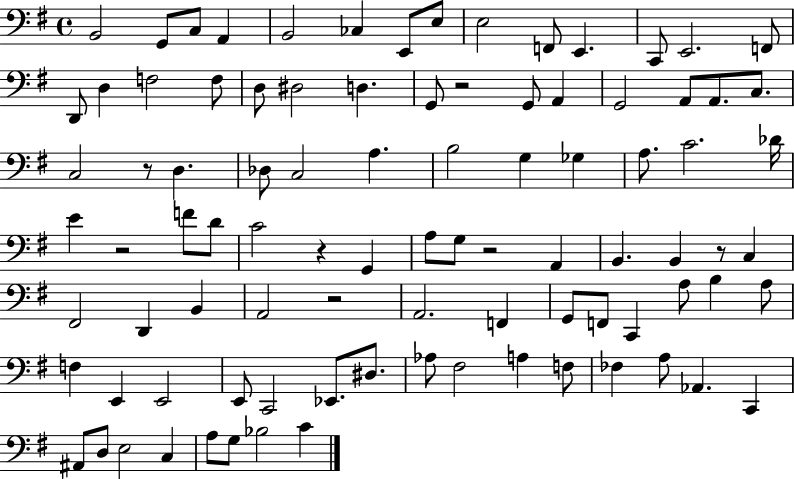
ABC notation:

X:1
T:
M:C
L:1/8
K:G clef=bass
B,,4 G,, C, A,,2 | B,,4 _C,2 E,, E, | E,4 =F,, E,,3 | C,, E,,6 =F,, |
D,, D,2 =F,4 =F, | D, ^D,4 =D,3 | G,, z4 G,, A,,2 | G,,4 A,, A,,3/2 C,3/2 |
C,4 z D,3 | _D, C,4 A,3 | B,4 G,2 _G,2 | A,3/2 C6 _D/2 |
E2 z4 =F D | C4 z2 G,,2 | A, G, z4 A,,2 | B,,3 B,,2 z C,2 |
F,,4 D,,2 B,,2 | A,,4 z4 | A,,6 =F,,2 | G,, =F,, C,,2 A, B,2 A, |
=F,2 E,,2 E,,4 | E,, C,,4 _E,,3/2 ^D,3/2 | _A, F,4 =A,2 =F, | _F,2 A, _A,,3 C,,2 |
^A,, D, E,4 C,2 | A, G, _B,4 C2 |]